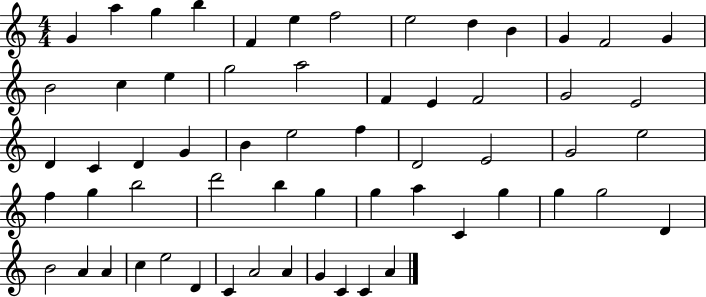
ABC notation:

X:1
T:
M:4/4
L:1/8
K:C
G2 a2 g2 b2 | F2 e2 f4 | e4 d2 B2 | G2 F4 G2 |
B4 c2 e2 | g4 a4 | F2 E2 F4 | G4 E4 |
D2 C2 D2 G2 | B2 e4 f2 | D4 E4 | G4 e4 |
f2 g2 b4 | d'4 b2 g2 | g2 a2 C2 g2 | g2 g4 D2 |
B4 A2 A2 | c2 e4 D2 | C2 A4 A2 | G2 C2 C2 A2 |]